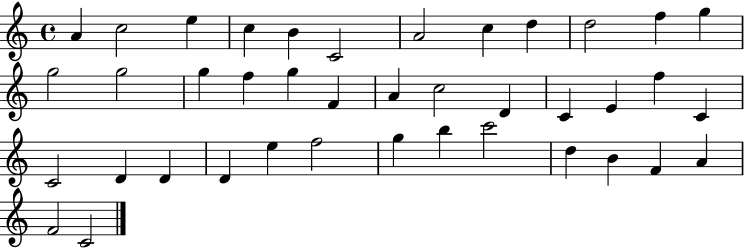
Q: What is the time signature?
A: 4/4